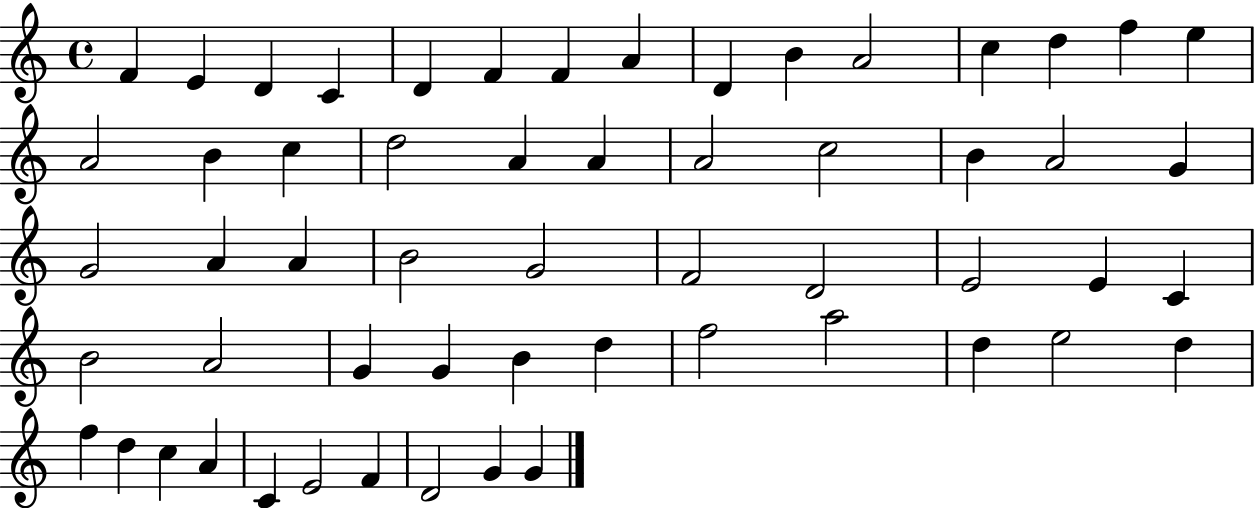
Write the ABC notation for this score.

X:1
T:
M:C
L:1/8
K:C
F2 E2 D2 C2 | D2 F2 F2 A2 | D2 B2 A4 | c2 d2 f2 e2 |
A4 B2 c2 | d4 A2 A2 | A4 c4 | B2 A4 G2 |
G4 A2 A2 | B4 G4 | F4 D4 | E4 E2 C2 |
B4 A4 | G2 G2 B2 d2 | f4 a4 | d2 e4 d2 |
f2 d2 c2 A2 | C2 E4 F2 | D4 G2 G2 |]